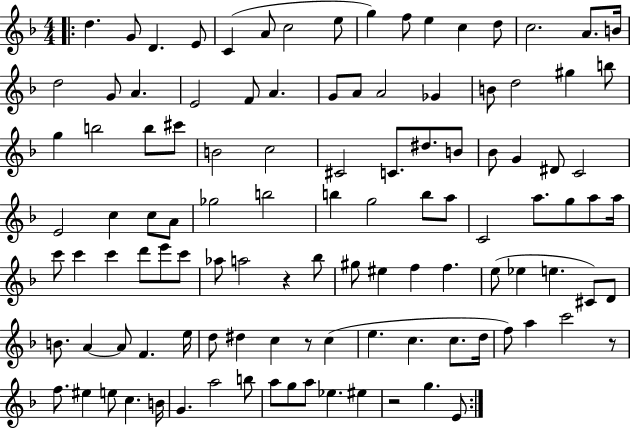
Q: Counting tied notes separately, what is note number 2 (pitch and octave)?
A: G4